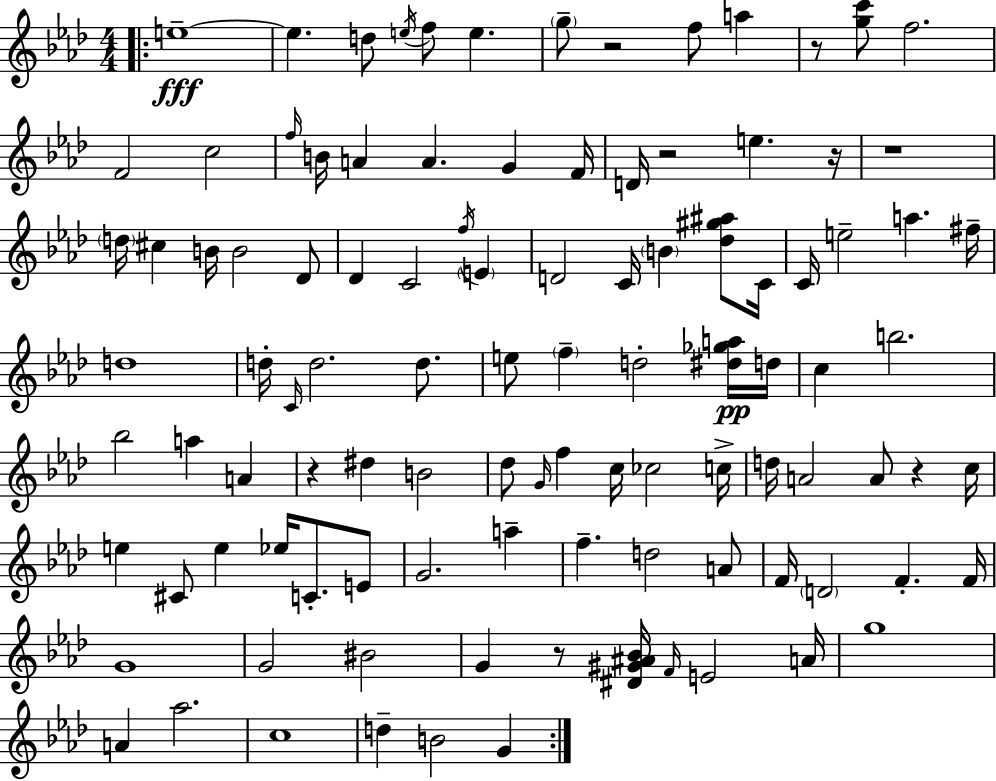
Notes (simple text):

E5/w E5/q. D5/e {E5/s} F5/e E5/q. G5/e R/h F5/e A5/q R/e [G5,C6]/e F5/h. F4/h C5/h {F5/s} B4/s A4/q A4/q. G4/q F4/s D4/s R/h E5/q. R/s R/w D5/s C#5/q B4/s B4/h Db4/e Db4/q C4/h {F5/s} E4/q D4/h C4/s B4/q [Db5,G#5,A#5]/e C4/s C4/s E5/h A5/q. F#5/s D5/w D5/s {C4/s} D5/h. D5/e. E5/e F5/q D5/h [D#5,Gb5,A5]/s D5/s C5/q B5/h. Bb5/h A5/q A4/q R/q D#5/q B4/h Db5/e {G4/s} F5/q C5/s Cb5/h C5/s D5/s A4/h A4/e R/q C5/s E5/q C#4/e E5/q Eb5/s C4/e. E4/e G4/h. A5/q F5/q. D5/h A4/e F4/s D4/h F4/q. F4/s G4/w G4/h B#4/h G4/q R/e [D#4,G#4,A#4,Bb4]/s {F4/s} E4/h A4/s G5/w A4/q Ab5/h. C5/w D5/q B4/h G4/q